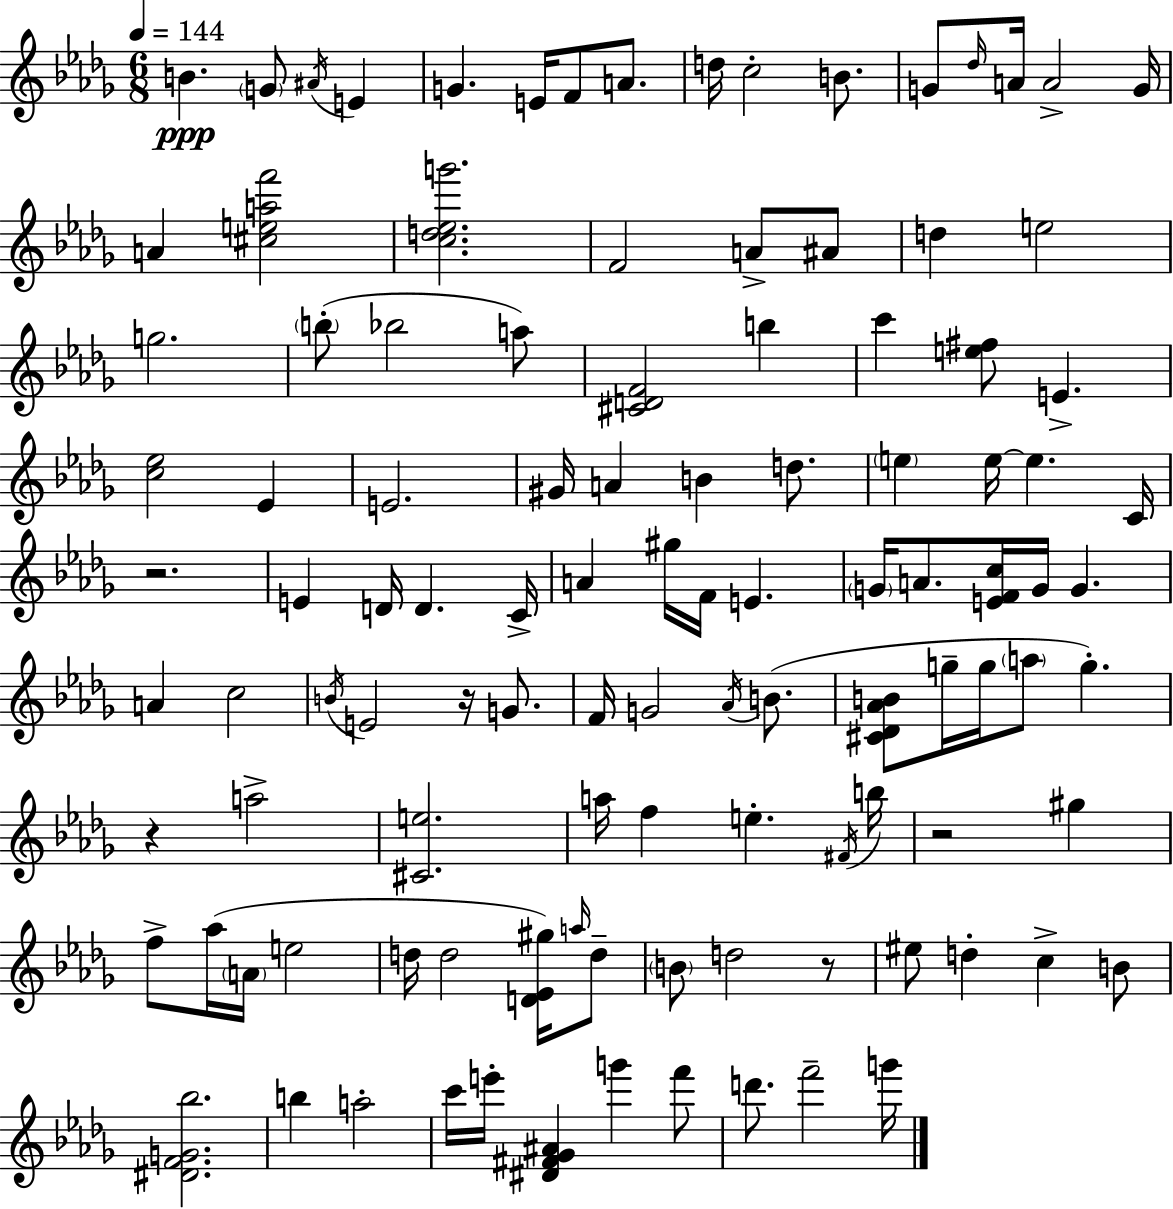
B4/q. G4/e {A#4/s} E4/q G4/q. E4/s F4/e A4/e. D5/s C5/h B4/e. G4/e {Db5/s} A4/s A4/h G4/s A4/q [C#5,E5,A5,F6]/h [C5,D5,Eb5,G6]/h. F4/h A4/e A#4/e D5/q E5/h G5/h. B5/e Bb5/h A5/e [C#4,D4,F4]/h B5/q C6/q [E5,F#5]/e E4/q. [C5,Eb5]/h Eb4/q E4/h. G#4/s A4/q B4/q D5/e. E5/q E5/s E5/q. C4/s R/h. E4/q D4/s D4/q. C4/s A4/q G#5/s F4/s E4/q. G4/s A4/e. [E4,F4,C5]/s G4/s G4/q. A4/q C5/h {B4/s} E4/h R/s G4/e. F4/s G4/h {Ab4/s} B4/e. [C#4,Db4,Ab4,B4]/e G5/s G5/s A5/e G5/q. R/q A5/h [C#4,E5]/h. A5/s F5/q E5/q. {F#4/s} B5/s R/h G#5/q F5/e Ab5/s A4/s E5/h D5/s D5/h [D4,Eb4,G#5]/s {A5/s} D5/e B4/e D5/h R/e E#5/e D5/q C5/q B4/e [D#4,F4,G4,Bb5]/h. B5/q A5/h C6/s E6/s [D#4,F#4,Gb4,A#4]/q G6/q F6/e D6/e. F6/h G6/s